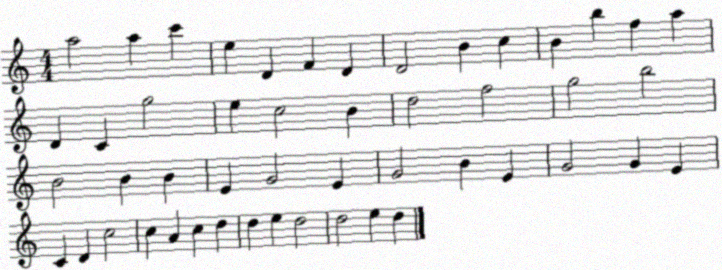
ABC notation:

X:1
T:
M:4/4
L:1/8
K:C
a4 a2 c'2 | e2 D2 F2 D2 | D4 B2 c2 | B2 b2 f2 a2 |
D2 C2 g4 | e2 c4 B2 | d4 f4 | g4 b4 |
B4 B2 B2 | E2 G4 E2 | G4 B2 E2 | G4 G2 E2 |
C2 D2 c4 | c2 A2 c2 d2 | d2 e2 d4 | d4 e2 d2 |]